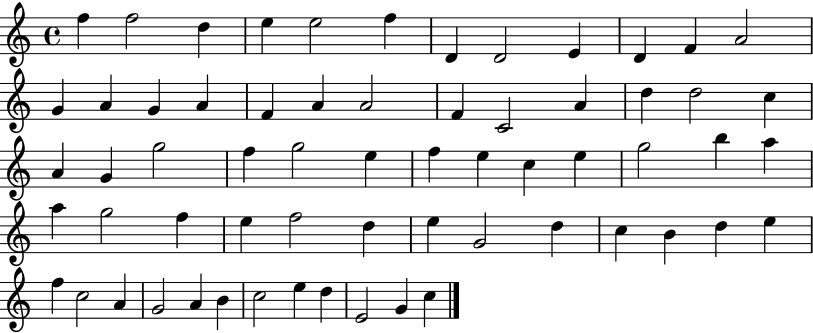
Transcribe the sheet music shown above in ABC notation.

X:1
T:
M:C
L:1/8
K:C
f2 f4 d2 | e2 e4 f2 | D2 D4 E2 | D2 F2 A4 |
G2 A2 G2 A2 | F2 A2 A4 | F2 C4 A2 | d2 d4 c2 |
A2 G2 g4 | f2 g4 e2 | f2 e2 c2 e2 | g4 b2 a2 |
a2 g4 f2 | e2 f4 d2 | e2 G4 d2 | c2 B2 d2 e2 |
f2 c4 A2 | G4 A2 B2 | c4 e2 d2 | E4 G2 c2 |]